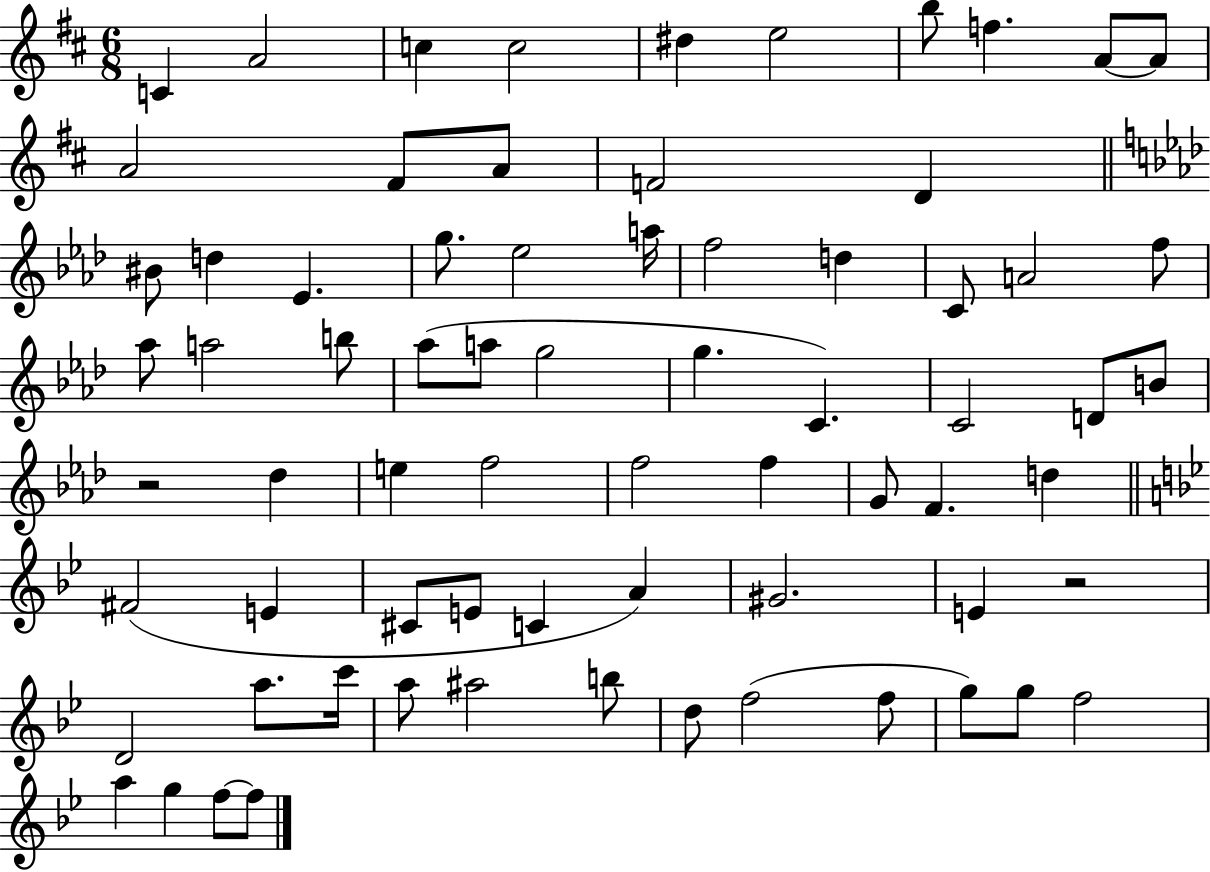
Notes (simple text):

C4/q A4/h C5/q C5/h D#5/q E5/h B5/e F5/q. A4/e A4/e A4/h F#4/e A4/e F4/h D4/q B#4/e D5/q Eb4/q. G5/e. Eb5/h A5/s F5/h D5/q C4/e A4/h F5/e Ab5/e A5/h B5/e Ab5/e A5/e G5/h G5/q. C4/q. C4/h D4/e B4/e R/h Db5/q E5/q F5/h F5/h F5/q G4/e F4/q. D5/q F#4/h E4/q C#4/e E4/e C4/q A4/q G#4/h. E4/q R/h D4/h A5/e. C6/s A5/e A#5/h B5/e D5/e F5/h F5/e G5/e G5/e F5/h A5/q G5/q F5/e F5/e